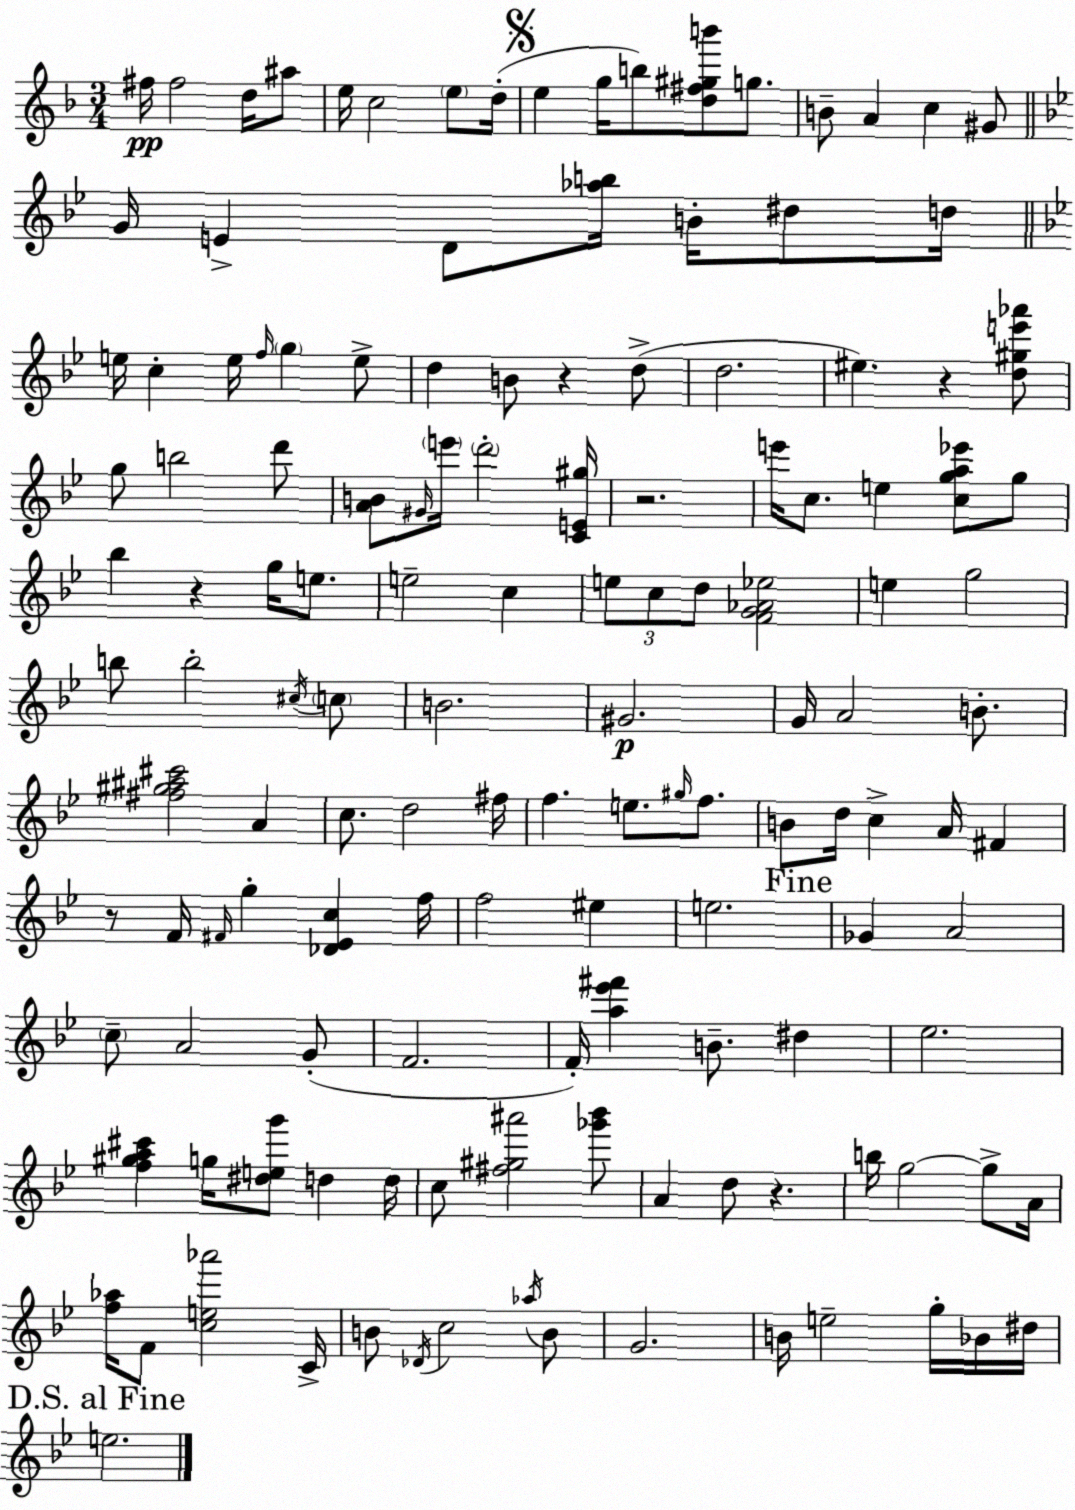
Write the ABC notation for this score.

X:1
T:
M:3/4
L:1/8
K:Dm
!pp!^f/2 ^f4 d/2 ^a | e/2 c4 e (.d/2 !segno!| e2 g/2 =b) [d^f^g=b'] =g3/2 | !tenuto!=B A2 c2 ^G ||
K:Bb
G/2 !accent!=E2 D [_a=b]/2 .=B/2 ^d =d/2 ||
K:Bb
=e/2 .c2 =e/2 {f/2} g2 !accent!=e | d2 =B z2 (!accent!d | d6 | ^e3) z2 [d^g=e'_a'] |
g =b4 d' | [A=B] {^G/2} =e'/2 .d'4 [C=E^g]/2 | z6 | =e'/2 c3/2 =e2 [cga_e'] g |
b2 z2 g/2 =e3/2 | !tenuto!=e4 c2 | (3=e c d [FG_A_e]4 | =e2 g4 |
=b .=b4 {/^c/2} =c | =B6 | !p!^G6 | G/2 A4 .=B3/2 |
[^f^g^a^c']4 =A2 | c3/2 d4 ^f/2 | f3 =e3/2 {^g/2} f3/2 | =B d/2 !accent!c2 A/2 ^F2 |
z F/2 {^F/2} .g2 [_DEc]2 =f/2 | f4 ^e2 | =e6 "^Fine"| _G2 A4 |
!tenuto!c A4 (.G | F6 | .F/2) [ae'^f']2 !tenuto!=B3/2 ^d2 | e6 |
[f^ga^c']2 =g/2 [^d=e=g'] =d2 =d/2 | c [^f^g^a']4 [_g'b'] | A2 d z3 | =b/2 g4- !accent!g A/2 |
[f_a]/2 F [c=e_a']4 !accent!C/2 | =B {/_D/2} c4 {/_a/2} =B | G6 | =B/2 !tenuto!=e4 .g/2 _B/2 ^d/2 |
=e6 "^D.S. al Fine"|]